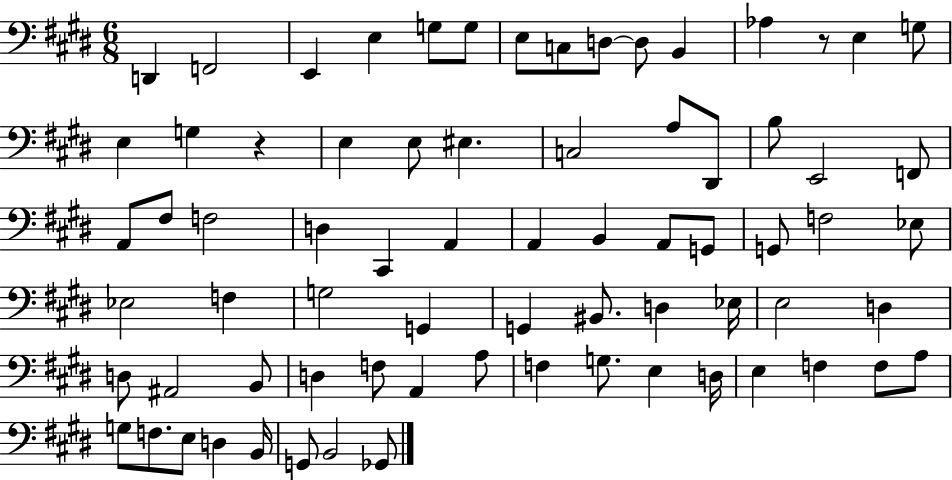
{
  \clef bass
  \numericTimeSignature
  \time 6/8
  \key e \major
  d,4 f,2 | e,4 e4 g8 g8 | e8 c8 d8~ d8 b,4 | aes4 r8 e4 g8 | \break e4 g4 r4 | e4 e8 eis4. | c2 a8 dis,8 | b8 e,2 f,8 | \break a,8 fis8 f2 | d4 cis,4 a,4 | a,4 b,4 a,8 g,8 | g,8 f2 ees8 | \break ees2 f4 | g2 g,4 | g,4 bis,8. d4 ees16 | e2 d4 | \break d8 ais,2 b,8 | d4 f8 a,4 a8 | f4 g8. e4 d16 | e4 f4 f8 a8 | \break g8 f8. e8 d4 b,16 | g,8 b,2 ges,8 | \bar "|."
}